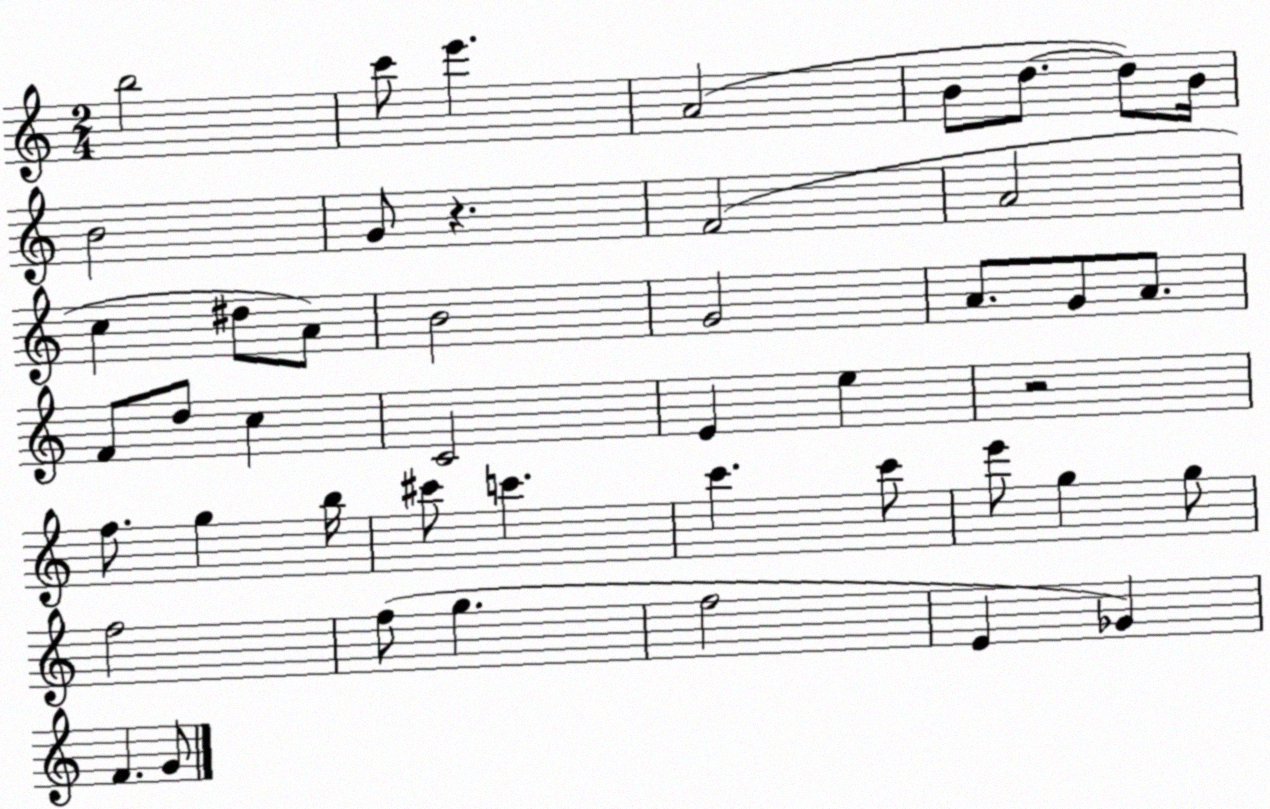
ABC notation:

X:1
T:
M:2/4
L:1/8
K:C
b4 | c' e'3 | (A4 | B d3/2- d) B/2 |
B4 | G z3 | (F4 | A4 |
c2 ^d A) | B4 | G4 | A3/2 G A3/2 |
F d c2 | C4 | E2 e2 | z4 |
f3/2 g2 b/2 | ^c' =c'3 | c'3 c' | e' g2 g |
f4 | (f g3 | f4 | E2 _G2) |
F3 G |]